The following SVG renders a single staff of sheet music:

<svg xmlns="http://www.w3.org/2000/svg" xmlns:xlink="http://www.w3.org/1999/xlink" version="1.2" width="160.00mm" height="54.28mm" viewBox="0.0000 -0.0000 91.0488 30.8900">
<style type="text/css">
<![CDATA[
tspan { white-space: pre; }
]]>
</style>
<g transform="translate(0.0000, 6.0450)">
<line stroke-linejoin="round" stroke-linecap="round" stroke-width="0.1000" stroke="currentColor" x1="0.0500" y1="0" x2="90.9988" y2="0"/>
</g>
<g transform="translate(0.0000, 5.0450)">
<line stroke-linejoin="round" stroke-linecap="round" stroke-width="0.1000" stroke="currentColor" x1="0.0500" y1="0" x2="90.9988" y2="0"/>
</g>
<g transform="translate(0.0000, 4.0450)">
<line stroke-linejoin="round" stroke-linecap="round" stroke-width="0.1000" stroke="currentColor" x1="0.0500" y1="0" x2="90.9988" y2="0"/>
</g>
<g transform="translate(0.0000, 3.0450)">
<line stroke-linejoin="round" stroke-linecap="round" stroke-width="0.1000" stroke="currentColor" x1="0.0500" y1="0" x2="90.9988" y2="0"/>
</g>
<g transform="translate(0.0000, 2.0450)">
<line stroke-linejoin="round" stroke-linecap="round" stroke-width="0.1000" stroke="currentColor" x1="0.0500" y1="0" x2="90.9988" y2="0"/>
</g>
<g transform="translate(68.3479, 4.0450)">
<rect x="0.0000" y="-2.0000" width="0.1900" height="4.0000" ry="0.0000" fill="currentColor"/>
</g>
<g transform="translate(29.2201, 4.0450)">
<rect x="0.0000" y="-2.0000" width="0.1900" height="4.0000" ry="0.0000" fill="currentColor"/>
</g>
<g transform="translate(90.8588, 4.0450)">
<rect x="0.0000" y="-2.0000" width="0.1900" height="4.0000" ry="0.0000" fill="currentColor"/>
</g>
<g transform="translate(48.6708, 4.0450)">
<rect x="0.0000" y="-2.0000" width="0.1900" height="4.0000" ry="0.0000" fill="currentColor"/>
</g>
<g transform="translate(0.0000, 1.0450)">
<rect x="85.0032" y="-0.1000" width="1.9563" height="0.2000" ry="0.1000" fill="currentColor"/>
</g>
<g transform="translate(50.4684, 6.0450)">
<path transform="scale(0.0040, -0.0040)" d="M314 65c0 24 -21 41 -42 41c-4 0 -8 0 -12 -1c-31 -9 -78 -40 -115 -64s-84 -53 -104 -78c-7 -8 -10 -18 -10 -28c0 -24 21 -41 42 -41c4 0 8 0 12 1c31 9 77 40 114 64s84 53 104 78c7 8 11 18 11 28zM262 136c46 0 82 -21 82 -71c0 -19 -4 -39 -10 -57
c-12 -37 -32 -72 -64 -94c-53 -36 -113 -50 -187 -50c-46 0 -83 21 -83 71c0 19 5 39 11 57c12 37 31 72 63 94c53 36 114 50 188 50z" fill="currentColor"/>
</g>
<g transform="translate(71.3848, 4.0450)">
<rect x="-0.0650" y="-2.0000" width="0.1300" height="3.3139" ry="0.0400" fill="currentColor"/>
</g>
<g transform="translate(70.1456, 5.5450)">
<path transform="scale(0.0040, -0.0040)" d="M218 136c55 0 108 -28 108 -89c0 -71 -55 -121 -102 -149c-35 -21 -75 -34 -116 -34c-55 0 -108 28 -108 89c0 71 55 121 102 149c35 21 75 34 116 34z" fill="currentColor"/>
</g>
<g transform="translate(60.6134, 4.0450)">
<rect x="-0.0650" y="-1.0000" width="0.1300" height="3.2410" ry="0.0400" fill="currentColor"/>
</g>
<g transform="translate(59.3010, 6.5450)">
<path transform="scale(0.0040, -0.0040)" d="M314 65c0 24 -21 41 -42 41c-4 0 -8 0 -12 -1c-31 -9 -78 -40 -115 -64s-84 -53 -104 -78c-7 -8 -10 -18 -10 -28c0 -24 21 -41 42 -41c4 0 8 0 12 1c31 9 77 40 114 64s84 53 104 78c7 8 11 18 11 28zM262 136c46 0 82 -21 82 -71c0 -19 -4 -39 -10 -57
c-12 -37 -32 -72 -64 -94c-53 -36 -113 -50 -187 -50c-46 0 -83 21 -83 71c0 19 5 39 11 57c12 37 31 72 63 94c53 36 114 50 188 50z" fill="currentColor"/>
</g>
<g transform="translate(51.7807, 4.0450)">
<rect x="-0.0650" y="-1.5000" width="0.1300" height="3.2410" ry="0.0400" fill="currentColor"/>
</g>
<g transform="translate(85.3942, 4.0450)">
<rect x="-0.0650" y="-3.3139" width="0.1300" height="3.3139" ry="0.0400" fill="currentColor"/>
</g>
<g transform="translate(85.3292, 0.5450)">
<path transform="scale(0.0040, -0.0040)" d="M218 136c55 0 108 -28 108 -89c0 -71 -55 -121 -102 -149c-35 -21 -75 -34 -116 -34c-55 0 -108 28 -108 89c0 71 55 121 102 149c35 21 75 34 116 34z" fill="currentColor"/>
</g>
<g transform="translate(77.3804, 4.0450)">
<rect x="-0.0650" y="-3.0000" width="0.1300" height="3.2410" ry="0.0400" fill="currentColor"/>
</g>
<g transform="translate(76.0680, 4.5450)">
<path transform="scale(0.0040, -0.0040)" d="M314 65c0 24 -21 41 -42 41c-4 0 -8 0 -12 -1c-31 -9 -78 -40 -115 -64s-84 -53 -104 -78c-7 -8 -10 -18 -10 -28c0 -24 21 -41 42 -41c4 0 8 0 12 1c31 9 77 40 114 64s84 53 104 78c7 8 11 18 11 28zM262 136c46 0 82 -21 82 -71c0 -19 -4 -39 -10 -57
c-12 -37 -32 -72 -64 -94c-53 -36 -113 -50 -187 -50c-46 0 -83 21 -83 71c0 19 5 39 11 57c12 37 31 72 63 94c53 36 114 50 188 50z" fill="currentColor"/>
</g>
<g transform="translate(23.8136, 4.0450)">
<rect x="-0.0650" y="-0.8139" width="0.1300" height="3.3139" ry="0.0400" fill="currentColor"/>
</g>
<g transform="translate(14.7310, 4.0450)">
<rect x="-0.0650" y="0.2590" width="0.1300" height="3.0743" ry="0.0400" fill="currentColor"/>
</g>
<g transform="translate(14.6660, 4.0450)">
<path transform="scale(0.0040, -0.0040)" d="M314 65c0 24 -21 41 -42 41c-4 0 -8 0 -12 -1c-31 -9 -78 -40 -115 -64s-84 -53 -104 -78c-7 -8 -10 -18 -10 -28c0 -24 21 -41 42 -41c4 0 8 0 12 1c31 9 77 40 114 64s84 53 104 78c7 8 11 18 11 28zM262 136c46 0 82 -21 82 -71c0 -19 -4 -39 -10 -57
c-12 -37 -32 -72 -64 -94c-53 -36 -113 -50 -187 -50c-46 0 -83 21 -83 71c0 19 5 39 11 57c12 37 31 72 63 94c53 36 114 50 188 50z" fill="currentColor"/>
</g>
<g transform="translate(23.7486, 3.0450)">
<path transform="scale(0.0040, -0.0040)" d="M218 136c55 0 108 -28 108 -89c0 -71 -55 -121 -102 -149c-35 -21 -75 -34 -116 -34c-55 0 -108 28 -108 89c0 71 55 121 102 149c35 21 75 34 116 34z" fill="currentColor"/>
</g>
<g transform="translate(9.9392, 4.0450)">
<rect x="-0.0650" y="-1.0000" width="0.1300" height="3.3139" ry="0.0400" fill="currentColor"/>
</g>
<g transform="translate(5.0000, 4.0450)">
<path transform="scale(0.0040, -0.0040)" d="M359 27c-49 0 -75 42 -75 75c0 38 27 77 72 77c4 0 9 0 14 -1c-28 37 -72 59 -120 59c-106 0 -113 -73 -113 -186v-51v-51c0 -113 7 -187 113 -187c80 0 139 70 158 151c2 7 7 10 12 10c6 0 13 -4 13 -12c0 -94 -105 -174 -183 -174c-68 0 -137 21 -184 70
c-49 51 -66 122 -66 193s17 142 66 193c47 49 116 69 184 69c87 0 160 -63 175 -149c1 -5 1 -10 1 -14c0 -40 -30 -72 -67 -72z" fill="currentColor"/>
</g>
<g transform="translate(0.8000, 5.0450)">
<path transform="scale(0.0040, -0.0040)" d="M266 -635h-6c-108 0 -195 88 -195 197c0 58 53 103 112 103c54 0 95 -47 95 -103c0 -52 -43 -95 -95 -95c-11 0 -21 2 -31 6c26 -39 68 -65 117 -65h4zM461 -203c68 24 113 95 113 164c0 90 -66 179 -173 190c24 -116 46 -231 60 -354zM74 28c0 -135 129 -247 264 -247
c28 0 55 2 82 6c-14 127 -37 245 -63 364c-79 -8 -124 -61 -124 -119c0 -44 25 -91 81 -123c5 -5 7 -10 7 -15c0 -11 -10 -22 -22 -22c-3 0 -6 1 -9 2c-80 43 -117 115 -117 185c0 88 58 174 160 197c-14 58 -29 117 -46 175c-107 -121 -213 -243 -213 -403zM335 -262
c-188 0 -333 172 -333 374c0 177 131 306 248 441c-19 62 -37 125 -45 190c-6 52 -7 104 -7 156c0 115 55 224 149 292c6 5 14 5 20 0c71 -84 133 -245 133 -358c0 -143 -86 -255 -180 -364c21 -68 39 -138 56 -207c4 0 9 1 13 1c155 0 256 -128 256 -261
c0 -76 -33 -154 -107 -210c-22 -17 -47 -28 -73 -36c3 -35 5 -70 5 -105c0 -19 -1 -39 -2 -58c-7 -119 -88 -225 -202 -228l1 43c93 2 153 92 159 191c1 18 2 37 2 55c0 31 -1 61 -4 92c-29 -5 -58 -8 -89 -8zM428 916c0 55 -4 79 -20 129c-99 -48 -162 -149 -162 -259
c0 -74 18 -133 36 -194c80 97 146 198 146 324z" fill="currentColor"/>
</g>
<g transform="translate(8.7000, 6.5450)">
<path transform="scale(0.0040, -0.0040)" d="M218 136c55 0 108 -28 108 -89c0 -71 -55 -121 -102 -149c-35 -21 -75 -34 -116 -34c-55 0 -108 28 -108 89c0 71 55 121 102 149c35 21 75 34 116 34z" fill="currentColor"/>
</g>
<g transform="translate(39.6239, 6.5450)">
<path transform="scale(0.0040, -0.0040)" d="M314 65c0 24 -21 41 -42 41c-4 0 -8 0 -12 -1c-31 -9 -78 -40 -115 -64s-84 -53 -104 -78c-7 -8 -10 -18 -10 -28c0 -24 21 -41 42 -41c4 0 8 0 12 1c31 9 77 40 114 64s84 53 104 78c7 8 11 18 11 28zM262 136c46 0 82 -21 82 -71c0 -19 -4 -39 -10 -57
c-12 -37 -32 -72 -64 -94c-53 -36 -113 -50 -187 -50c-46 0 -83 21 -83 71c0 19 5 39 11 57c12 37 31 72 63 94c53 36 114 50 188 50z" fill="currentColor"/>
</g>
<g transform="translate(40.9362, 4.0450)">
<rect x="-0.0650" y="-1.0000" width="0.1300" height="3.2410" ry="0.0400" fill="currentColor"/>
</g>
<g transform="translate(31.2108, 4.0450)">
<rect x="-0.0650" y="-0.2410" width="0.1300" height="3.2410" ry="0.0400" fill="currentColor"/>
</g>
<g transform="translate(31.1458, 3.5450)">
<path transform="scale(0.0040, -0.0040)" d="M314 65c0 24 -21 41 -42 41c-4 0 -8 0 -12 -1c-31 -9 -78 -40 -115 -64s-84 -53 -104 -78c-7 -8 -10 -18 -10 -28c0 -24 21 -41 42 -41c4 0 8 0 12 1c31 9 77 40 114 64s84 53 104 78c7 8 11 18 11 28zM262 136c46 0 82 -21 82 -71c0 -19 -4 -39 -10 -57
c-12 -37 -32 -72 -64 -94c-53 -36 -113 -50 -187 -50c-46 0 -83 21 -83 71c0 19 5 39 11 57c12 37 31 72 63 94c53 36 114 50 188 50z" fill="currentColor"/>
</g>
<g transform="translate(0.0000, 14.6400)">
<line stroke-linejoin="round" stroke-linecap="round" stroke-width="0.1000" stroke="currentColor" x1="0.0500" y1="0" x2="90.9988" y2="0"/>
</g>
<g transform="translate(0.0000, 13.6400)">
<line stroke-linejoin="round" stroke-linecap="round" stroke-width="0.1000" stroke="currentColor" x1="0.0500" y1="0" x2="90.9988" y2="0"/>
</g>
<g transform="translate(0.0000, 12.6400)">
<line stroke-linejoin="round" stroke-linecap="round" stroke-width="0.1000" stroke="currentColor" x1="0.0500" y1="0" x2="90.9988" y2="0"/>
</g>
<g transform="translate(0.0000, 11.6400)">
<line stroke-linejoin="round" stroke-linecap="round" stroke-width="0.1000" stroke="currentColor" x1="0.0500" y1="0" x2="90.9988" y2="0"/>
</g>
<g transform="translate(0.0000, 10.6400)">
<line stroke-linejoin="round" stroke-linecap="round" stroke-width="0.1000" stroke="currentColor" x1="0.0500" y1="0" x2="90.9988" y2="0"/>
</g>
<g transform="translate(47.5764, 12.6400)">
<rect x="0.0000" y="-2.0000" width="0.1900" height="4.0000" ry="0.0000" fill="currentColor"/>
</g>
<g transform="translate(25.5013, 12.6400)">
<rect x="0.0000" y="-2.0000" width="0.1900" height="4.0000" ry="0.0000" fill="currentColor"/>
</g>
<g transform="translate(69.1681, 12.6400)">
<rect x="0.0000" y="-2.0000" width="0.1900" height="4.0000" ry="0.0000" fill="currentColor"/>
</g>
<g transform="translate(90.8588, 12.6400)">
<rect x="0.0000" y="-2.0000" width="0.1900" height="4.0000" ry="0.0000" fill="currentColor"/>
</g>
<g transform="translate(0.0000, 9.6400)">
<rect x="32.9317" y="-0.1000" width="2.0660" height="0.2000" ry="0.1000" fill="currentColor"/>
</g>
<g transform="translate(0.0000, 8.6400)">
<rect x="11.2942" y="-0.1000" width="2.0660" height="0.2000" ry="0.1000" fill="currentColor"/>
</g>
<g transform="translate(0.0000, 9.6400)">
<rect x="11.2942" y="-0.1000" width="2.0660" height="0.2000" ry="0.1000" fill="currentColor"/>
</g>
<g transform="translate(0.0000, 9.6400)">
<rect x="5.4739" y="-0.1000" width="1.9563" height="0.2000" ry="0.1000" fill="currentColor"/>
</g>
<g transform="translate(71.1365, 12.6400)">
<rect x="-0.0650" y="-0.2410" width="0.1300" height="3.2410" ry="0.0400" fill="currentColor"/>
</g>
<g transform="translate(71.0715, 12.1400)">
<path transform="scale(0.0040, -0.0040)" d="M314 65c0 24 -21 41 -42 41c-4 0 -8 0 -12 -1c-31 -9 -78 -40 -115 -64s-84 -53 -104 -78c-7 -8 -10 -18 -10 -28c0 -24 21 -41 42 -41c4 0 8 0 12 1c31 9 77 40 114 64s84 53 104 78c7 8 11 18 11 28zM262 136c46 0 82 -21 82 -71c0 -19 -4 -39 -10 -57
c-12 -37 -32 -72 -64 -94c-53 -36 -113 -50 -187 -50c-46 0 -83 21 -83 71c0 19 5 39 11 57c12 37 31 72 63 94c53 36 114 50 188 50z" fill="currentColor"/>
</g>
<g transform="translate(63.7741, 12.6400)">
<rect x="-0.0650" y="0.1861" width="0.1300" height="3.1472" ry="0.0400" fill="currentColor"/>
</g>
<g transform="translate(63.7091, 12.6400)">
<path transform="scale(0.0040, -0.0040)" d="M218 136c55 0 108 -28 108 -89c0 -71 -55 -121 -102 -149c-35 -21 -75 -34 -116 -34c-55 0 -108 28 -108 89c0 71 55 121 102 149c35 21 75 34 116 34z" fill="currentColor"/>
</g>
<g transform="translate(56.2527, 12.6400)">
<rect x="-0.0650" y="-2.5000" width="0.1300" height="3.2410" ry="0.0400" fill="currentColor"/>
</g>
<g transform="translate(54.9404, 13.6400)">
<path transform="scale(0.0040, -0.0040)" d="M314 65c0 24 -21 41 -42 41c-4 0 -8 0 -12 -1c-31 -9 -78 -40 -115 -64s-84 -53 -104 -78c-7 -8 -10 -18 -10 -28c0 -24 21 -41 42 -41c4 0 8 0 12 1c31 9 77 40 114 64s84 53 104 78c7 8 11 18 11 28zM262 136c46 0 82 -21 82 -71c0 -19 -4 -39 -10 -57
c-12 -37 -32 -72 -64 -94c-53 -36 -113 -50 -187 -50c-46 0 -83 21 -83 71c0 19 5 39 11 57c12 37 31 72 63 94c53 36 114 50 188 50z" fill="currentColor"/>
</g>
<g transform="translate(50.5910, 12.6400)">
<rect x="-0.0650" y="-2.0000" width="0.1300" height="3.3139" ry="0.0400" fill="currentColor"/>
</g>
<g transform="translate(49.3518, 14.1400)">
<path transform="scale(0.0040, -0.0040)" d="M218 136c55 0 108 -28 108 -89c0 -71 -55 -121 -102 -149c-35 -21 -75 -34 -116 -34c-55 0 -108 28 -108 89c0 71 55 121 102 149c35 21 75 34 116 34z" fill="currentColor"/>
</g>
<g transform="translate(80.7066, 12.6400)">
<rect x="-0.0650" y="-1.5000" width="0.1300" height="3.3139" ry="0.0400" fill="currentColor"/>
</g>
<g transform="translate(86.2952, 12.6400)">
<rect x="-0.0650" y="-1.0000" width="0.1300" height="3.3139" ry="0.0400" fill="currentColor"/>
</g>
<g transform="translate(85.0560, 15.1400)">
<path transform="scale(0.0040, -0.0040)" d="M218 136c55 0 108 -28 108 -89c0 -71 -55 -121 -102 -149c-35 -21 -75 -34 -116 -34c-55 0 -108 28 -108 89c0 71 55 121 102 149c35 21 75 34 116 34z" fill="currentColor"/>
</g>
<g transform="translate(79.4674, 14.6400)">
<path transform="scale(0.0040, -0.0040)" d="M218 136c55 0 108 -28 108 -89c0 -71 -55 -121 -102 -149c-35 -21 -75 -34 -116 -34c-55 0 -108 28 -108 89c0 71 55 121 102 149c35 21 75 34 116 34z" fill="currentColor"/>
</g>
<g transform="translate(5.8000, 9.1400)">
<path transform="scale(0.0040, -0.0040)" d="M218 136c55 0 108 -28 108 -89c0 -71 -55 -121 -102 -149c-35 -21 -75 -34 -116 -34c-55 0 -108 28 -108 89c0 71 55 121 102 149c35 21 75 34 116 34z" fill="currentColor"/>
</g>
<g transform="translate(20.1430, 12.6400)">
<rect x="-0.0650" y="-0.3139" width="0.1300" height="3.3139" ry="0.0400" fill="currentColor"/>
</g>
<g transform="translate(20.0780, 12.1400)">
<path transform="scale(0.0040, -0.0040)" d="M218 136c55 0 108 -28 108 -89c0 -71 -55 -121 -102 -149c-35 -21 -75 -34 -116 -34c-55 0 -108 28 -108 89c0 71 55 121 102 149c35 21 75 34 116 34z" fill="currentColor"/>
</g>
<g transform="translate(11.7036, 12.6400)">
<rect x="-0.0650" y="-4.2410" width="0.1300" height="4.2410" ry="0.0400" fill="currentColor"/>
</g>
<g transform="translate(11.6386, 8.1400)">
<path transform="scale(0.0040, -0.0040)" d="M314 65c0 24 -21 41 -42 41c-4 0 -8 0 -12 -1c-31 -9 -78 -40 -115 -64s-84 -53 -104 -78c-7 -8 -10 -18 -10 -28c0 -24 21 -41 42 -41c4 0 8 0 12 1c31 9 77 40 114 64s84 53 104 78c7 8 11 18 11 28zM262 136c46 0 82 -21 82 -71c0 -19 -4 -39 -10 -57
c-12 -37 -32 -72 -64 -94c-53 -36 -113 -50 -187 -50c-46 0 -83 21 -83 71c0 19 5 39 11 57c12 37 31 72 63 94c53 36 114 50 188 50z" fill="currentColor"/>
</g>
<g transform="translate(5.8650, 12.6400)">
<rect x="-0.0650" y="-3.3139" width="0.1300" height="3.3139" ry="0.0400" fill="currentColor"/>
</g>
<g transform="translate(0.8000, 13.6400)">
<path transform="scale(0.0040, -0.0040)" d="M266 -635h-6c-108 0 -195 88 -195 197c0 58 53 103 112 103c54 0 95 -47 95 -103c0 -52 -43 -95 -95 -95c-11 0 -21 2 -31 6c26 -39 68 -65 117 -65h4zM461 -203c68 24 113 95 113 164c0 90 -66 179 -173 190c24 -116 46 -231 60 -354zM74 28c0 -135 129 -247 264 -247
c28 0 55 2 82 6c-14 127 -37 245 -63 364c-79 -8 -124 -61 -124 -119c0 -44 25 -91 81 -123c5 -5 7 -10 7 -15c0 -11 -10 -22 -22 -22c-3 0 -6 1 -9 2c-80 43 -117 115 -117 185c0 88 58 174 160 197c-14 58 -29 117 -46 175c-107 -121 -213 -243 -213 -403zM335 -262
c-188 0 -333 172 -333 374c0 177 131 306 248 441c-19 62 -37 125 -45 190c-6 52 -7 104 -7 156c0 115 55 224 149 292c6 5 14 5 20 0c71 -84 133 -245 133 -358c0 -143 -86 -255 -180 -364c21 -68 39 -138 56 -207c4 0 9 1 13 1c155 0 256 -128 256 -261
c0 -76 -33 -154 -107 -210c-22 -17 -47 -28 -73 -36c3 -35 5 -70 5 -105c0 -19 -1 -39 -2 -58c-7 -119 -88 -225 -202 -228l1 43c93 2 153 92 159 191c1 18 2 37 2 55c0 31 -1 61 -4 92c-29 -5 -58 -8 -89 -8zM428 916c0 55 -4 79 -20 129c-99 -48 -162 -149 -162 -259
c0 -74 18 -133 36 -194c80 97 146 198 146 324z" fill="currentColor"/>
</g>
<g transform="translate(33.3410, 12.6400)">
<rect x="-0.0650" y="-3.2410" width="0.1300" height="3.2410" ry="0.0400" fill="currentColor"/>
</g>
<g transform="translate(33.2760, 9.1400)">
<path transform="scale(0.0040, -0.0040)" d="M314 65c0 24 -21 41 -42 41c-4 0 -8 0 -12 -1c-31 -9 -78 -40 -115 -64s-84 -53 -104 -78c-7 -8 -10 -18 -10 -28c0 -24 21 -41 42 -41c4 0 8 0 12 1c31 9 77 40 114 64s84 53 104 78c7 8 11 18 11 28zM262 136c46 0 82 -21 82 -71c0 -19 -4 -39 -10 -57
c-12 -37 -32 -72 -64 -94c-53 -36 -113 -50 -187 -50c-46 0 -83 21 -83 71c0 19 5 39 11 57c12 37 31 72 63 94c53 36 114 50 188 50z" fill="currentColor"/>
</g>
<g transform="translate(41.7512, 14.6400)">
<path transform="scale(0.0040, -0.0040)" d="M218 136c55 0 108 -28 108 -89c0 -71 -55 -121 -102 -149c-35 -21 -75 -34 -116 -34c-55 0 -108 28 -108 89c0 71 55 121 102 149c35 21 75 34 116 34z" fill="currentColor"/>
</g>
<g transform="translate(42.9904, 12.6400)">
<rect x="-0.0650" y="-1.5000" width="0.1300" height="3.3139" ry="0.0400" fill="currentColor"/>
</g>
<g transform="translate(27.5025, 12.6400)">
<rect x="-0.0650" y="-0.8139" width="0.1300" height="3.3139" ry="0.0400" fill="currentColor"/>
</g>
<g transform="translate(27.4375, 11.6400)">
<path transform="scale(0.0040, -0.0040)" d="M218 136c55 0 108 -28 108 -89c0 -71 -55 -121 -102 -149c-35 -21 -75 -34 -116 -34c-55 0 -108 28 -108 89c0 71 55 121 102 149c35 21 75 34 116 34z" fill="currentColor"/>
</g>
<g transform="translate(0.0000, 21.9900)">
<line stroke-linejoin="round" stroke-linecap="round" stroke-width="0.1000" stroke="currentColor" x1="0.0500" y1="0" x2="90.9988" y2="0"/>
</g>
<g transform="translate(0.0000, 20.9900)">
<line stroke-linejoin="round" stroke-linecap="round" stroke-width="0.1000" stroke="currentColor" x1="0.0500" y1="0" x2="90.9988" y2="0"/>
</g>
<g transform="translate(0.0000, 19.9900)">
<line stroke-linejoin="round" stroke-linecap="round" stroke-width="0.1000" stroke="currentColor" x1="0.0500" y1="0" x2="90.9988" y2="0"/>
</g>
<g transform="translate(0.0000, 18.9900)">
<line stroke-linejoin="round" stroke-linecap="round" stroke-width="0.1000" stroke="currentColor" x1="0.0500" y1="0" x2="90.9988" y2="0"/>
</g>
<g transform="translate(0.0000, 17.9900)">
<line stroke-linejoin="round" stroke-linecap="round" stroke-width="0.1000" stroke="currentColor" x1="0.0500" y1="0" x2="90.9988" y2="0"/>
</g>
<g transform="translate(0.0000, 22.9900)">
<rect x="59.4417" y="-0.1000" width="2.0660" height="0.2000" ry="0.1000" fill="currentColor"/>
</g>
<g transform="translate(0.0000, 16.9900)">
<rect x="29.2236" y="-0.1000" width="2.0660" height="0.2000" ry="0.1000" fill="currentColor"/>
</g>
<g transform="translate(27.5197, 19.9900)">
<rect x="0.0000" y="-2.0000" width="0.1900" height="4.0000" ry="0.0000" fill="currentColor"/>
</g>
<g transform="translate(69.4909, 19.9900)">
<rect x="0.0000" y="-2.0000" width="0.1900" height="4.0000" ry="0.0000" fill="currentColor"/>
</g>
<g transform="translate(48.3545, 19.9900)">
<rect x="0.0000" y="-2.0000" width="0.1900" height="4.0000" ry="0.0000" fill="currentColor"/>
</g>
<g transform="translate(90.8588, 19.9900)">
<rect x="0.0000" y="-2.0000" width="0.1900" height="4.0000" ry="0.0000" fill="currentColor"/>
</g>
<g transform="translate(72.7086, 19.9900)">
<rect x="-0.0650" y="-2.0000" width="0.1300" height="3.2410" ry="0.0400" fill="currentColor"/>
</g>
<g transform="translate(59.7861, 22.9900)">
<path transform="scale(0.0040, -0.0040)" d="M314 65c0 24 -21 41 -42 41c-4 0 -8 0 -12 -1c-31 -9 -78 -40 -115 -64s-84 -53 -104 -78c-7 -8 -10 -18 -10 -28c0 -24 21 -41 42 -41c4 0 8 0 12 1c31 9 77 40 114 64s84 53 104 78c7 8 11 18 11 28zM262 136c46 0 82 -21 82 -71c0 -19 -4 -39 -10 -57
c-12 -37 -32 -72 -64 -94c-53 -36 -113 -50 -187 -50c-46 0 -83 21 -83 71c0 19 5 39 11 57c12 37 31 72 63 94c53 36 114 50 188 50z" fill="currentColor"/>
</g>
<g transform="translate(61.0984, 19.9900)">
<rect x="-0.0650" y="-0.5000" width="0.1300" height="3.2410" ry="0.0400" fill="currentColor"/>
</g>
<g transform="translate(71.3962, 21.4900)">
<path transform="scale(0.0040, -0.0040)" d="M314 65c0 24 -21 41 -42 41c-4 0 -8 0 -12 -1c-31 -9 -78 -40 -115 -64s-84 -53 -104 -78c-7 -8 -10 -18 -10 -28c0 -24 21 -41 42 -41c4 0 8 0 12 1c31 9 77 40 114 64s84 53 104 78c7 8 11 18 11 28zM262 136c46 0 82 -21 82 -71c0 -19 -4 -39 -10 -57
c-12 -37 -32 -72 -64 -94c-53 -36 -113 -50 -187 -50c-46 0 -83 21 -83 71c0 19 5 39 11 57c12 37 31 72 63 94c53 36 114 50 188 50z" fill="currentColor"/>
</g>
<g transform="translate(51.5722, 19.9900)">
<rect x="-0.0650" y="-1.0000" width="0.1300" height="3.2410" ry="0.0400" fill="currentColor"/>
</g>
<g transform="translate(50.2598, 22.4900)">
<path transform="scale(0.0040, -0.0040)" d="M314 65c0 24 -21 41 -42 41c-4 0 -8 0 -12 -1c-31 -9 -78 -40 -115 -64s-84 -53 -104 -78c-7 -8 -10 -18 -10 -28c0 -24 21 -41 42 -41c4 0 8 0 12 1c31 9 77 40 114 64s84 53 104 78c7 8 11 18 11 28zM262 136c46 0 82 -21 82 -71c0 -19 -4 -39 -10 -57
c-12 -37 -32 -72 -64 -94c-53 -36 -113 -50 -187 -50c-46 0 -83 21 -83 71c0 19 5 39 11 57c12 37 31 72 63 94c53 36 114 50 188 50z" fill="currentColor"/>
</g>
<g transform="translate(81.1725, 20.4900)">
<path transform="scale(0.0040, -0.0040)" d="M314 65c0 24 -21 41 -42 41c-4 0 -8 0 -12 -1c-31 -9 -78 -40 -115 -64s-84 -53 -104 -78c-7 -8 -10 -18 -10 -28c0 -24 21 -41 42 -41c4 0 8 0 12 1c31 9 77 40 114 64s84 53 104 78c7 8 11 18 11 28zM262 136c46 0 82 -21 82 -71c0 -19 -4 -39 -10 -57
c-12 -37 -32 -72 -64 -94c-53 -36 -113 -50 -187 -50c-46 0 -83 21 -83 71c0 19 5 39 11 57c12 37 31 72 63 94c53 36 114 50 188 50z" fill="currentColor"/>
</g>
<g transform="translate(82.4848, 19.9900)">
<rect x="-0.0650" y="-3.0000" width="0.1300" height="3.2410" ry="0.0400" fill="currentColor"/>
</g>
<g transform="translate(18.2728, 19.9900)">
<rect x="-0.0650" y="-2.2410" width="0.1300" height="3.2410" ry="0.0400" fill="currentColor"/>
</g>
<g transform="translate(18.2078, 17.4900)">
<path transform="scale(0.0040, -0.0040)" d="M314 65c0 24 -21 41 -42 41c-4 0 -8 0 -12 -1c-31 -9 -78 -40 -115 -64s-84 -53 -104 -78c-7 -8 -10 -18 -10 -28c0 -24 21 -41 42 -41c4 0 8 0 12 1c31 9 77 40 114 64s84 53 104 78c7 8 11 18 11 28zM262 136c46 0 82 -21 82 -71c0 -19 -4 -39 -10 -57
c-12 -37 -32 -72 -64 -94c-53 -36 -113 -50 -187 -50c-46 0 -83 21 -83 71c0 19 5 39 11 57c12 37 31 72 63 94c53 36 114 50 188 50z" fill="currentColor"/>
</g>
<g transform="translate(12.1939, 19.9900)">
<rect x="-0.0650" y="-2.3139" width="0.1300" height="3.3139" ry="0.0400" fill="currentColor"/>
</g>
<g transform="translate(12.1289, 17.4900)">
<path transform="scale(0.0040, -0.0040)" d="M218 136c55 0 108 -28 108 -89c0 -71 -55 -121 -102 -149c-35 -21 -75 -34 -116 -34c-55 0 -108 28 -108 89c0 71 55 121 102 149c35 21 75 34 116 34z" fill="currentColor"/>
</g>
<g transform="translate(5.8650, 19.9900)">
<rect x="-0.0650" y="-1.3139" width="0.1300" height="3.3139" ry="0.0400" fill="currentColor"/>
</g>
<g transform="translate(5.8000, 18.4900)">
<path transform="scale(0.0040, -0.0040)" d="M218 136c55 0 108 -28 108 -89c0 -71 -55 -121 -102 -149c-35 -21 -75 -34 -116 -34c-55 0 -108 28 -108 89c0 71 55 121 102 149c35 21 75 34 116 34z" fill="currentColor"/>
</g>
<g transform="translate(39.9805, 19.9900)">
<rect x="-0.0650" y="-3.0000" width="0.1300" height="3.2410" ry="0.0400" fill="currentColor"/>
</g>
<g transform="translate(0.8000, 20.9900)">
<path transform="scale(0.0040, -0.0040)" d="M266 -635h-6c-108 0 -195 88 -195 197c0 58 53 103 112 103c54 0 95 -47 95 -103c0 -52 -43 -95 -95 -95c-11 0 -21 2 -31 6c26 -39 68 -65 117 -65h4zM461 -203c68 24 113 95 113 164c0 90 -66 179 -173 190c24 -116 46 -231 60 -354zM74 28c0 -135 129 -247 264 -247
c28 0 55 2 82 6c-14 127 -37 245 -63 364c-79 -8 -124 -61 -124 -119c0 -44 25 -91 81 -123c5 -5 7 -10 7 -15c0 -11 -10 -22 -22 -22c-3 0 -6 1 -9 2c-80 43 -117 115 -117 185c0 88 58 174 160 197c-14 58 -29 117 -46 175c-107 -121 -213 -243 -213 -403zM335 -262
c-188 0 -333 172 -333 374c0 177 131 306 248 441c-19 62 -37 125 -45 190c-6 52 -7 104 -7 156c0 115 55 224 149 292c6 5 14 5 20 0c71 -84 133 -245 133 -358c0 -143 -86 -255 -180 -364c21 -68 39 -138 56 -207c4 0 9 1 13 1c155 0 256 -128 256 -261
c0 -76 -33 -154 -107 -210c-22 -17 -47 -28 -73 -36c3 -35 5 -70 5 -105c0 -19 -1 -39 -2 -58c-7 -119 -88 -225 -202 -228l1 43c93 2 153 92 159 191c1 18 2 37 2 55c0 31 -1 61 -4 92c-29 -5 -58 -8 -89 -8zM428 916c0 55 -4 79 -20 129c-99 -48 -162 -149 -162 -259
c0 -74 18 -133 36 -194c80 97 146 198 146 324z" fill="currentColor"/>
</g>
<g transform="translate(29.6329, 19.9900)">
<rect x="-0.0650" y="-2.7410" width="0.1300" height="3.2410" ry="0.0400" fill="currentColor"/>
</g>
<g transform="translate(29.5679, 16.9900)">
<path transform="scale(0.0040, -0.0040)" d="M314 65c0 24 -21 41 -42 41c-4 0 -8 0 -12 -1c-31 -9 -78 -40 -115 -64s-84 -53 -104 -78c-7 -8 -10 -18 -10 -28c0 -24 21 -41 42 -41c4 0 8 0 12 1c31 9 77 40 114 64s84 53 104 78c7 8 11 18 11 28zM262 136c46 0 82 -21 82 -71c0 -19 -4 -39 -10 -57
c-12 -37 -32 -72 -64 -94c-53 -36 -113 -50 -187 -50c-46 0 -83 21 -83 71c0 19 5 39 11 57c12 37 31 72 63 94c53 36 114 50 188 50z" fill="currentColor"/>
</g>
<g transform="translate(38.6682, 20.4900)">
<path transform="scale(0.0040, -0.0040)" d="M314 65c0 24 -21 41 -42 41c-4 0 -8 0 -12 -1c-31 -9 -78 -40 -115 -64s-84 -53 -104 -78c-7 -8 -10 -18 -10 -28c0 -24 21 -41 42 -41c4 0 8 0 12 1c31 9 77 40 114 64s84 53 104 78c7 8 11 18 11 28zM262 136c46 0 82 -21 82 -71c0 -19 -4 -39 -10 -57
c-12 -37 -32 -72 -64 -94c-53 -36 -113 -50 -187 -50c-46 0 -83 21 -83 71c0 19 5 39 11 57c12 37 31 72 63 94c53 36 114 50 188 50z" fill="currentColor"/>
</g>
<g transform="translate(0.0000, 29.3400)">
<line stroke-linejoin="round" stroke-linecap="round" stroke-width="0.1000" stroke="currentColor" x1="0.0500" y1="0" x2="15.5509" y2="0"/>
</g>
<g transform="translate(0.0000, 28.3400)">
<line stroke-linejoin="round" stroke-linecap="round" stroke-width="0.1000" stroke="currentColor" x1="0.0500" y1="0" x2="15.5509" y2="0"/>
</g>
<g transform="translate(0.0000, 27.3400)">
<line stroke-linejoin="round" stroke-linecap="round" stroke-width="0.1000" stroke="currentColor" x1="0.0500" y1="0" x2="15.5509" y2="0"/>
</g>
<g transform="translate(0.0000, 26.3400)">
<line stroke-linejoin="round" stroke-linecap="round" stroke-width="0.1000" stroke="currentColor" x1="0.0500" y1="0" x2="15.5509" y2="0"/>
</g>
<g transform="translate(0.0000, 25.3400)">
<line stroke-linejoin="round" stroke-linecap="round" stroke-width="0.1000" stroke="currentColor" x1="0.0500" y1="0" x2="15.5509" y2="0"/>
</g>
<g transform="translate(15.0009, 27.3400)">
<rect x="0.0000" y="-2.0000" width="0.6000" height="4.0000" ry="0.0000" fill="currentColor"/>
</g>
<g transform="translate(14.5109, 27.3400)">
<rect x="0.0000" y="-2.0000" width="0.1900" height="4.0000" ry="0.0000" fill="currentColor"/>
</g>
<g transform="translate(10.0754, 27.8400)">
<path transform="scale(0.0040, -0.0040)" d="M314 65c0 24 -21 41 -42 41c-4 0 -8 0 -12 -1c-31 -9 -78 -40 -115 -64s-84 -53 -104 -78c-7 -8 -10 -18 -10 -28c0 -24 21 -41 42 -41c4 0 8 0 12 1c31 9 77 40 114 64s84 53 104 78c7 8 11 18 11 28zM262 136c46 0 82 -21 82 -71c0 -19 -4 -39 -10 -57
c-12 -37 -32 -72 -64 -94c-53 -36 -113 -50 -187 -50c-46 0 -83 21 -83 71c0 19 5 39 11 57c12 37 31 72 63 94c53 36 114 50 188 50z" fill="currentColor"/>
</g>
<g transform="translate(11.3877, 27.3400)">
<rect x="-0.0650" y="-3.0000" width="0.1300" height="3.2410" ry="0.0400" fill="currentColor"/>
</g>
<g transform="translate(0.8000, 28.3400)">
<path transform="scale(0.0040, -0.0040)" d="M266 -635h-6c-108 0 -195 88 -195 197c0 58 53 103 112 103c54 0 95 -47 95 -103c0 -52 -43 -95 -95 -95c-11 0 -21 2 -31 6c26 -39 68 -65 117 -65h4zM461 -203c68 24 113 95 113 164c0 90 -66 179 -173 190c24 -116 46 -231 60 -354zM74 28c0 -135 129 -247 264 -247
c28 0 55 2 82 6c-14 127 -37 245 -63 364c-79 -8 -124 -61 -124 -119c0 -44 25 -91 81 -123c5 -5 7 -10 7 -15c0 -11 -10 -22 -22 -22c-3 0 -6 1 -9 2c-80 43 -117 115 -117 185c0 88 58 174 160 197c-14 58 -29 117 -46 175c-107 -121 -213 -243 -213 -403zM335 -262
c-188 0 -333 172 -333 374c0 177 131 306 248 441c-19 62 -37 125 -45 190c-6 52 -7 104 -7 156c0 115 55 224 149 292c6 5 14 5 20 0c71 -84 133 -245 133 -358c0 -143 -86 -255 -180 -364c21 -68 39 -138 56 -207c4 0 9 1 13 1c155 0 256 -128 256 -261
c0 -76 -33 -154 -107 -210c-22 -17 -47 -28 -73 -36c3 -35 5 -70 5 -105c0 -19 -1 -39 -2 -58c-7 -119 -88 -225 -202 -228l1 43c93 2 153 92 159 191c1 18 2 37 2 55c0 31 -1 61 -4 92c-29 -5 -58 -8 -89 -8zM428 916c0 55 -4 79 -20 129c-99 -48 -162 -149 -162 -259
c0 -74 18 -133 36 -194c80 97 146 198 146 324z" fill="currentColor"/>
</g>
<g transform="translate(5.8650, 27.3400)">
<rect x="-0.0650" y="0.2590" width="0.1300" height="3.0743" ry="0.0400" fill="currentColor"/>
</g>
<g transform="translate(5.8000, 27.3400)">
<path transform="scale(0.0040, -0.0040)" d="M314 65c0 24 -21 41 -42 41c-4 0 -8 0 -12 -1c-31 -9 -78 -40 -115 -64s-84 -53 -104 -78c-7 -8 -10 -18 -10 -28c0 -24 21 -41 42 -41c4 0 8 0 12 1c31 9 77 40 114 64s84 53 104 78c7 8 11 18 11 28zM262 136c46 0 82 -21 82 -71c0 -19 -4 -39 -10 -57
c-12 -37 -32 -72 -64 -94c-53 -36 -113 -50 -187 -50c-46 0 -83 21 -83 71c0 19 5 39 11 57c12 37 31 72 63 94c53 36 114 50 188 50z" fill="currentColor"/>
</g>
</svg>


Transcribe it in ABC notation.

X:1
T:
M:C
L:1/8
K:C
D2 B4 d2 | c4 D4 | E4 D4 | F2 A4 b2 |
b2 d'4 c2 | d2 b4 E2 | F2 G4 B2 | c4 E2 D2 |
e2 g2 g4 | a4 A4 | D4 C4 | F4 A4 |
B4 A4 |]